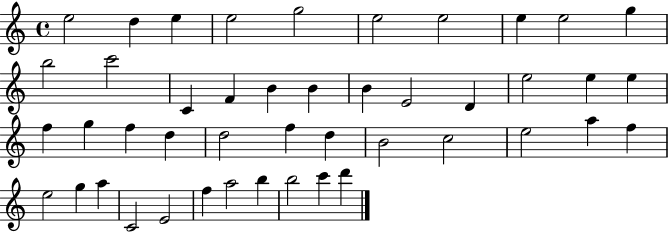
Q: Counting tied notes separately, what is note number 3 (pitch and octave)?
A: E5